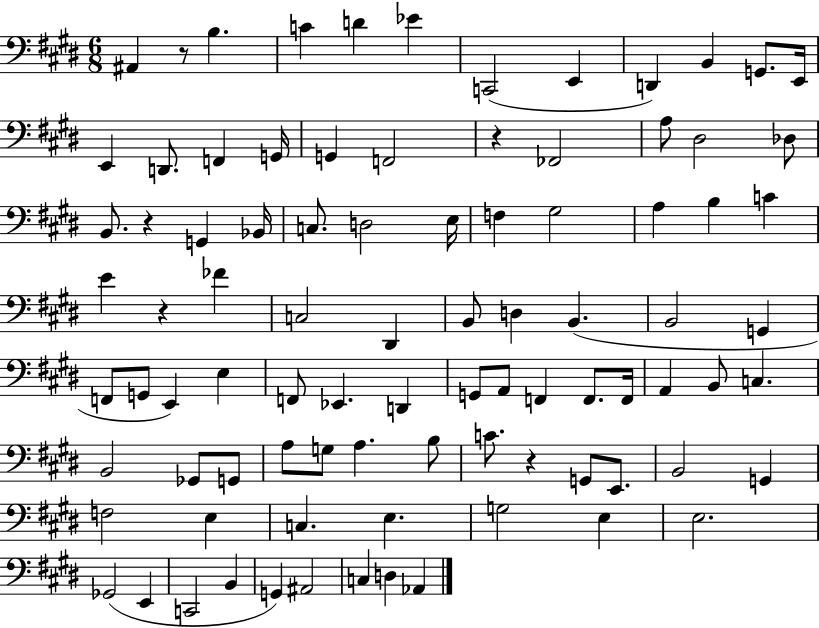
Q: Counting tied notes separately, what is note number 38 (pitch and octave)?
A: D3